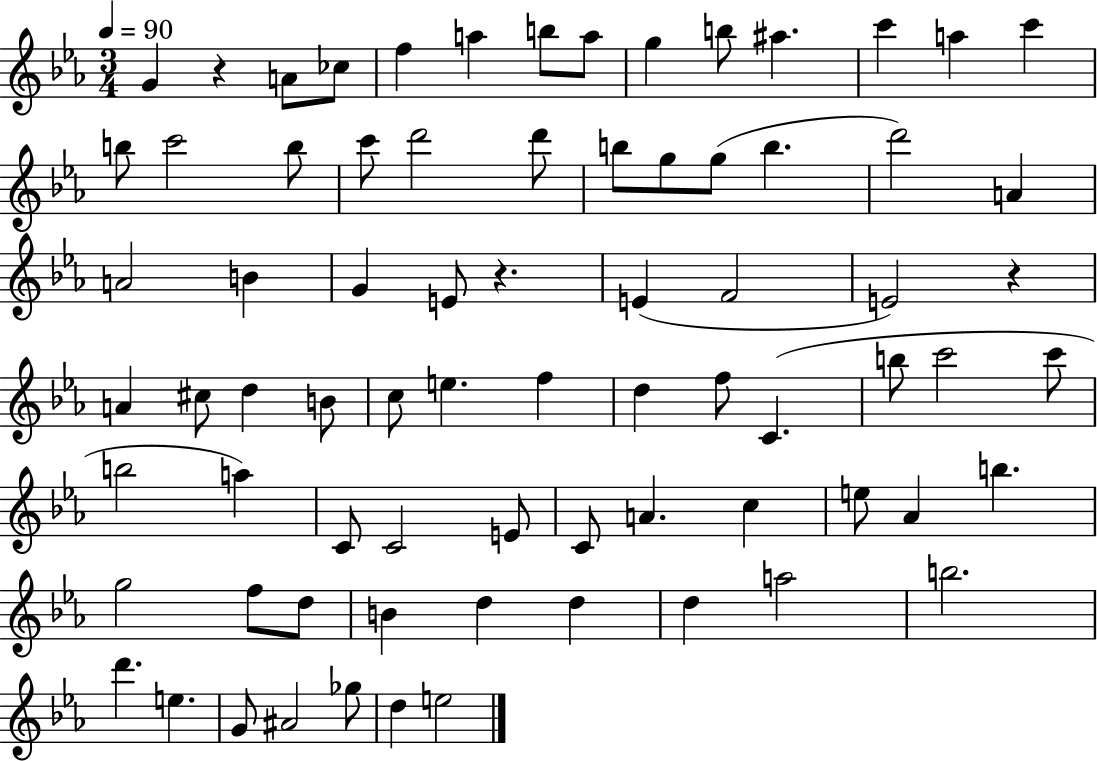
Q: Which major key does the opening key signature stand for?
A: Eb major